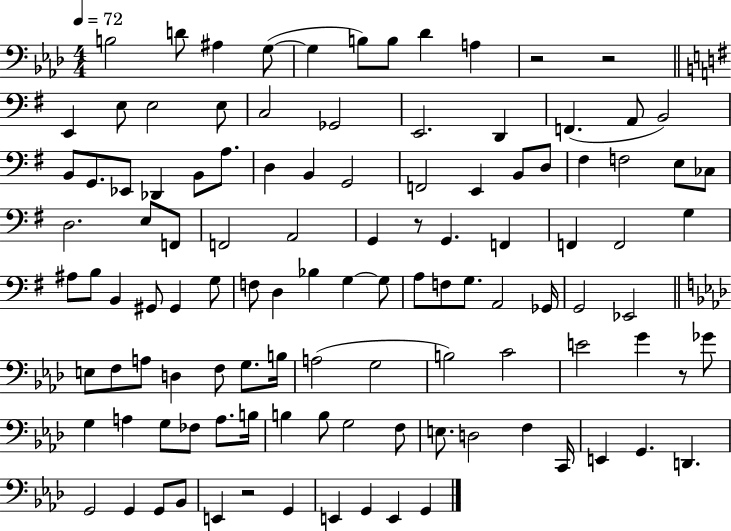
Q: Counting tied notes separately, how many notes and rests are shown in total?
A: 112